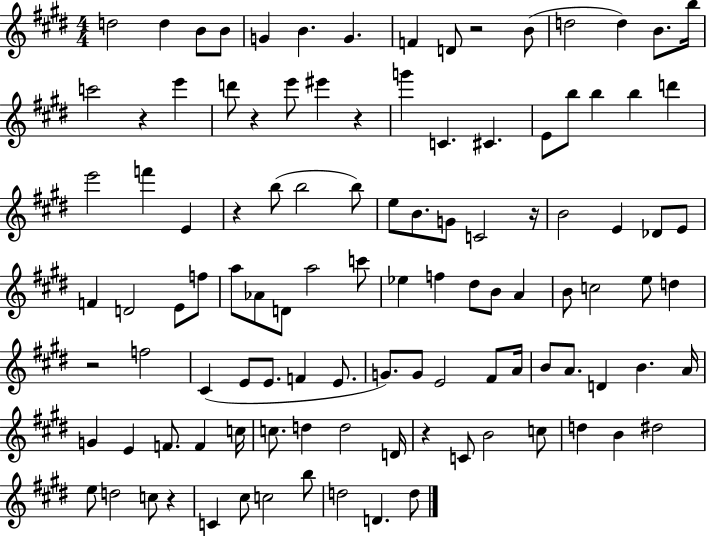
{
  \clef treble
  \numericTimeSignature
  \time 4/4
  \key e \major
  d''2 d''4 b'8 b'8 | g'4 b'4. g'4. | f'4 d'8 r2 b'8( | d''2 d''4) b'8. b''16 | \break c'''2 r4 e'''4 | d'''8 r4 e'''8 eis'''4 r4 | g'''4 c'4. cis'4. | e'8 b''8 b''4 b''4 d'''4 | \break e'''2 f'''4 e'4 | r4 b''8( b''2 b''8) | e''8 b'8. g'8 c'2 r16 | b'2 e'4 des'8 e'8 | \break f'4 d'2 e'8 f''8 | a''8 aes'8 d'8 a''2 c'''8 | ees''4 f''4 dis''8 b'8 a'4 | b'8 c''2 e''8 d''4 | \break r2 f''2 | cis'4( e'8 e'8. f'4 e'8. | g'8.) g'8 e'2 fis'8 a'16 | b'8 a'8. d'4 b'4. a'16 | \break g'4 e'4 f'8. f'4 c''16 | c''8. d''4 d''2 d'16 | r4 c'8 b'2 c''8 | d''4 b'4 dis''2 | \break e''8 d''2 c''8 r4 | c'4 cis''8 c''2 b''8 | d''2 d'4. d''8 | \bar "|."
}